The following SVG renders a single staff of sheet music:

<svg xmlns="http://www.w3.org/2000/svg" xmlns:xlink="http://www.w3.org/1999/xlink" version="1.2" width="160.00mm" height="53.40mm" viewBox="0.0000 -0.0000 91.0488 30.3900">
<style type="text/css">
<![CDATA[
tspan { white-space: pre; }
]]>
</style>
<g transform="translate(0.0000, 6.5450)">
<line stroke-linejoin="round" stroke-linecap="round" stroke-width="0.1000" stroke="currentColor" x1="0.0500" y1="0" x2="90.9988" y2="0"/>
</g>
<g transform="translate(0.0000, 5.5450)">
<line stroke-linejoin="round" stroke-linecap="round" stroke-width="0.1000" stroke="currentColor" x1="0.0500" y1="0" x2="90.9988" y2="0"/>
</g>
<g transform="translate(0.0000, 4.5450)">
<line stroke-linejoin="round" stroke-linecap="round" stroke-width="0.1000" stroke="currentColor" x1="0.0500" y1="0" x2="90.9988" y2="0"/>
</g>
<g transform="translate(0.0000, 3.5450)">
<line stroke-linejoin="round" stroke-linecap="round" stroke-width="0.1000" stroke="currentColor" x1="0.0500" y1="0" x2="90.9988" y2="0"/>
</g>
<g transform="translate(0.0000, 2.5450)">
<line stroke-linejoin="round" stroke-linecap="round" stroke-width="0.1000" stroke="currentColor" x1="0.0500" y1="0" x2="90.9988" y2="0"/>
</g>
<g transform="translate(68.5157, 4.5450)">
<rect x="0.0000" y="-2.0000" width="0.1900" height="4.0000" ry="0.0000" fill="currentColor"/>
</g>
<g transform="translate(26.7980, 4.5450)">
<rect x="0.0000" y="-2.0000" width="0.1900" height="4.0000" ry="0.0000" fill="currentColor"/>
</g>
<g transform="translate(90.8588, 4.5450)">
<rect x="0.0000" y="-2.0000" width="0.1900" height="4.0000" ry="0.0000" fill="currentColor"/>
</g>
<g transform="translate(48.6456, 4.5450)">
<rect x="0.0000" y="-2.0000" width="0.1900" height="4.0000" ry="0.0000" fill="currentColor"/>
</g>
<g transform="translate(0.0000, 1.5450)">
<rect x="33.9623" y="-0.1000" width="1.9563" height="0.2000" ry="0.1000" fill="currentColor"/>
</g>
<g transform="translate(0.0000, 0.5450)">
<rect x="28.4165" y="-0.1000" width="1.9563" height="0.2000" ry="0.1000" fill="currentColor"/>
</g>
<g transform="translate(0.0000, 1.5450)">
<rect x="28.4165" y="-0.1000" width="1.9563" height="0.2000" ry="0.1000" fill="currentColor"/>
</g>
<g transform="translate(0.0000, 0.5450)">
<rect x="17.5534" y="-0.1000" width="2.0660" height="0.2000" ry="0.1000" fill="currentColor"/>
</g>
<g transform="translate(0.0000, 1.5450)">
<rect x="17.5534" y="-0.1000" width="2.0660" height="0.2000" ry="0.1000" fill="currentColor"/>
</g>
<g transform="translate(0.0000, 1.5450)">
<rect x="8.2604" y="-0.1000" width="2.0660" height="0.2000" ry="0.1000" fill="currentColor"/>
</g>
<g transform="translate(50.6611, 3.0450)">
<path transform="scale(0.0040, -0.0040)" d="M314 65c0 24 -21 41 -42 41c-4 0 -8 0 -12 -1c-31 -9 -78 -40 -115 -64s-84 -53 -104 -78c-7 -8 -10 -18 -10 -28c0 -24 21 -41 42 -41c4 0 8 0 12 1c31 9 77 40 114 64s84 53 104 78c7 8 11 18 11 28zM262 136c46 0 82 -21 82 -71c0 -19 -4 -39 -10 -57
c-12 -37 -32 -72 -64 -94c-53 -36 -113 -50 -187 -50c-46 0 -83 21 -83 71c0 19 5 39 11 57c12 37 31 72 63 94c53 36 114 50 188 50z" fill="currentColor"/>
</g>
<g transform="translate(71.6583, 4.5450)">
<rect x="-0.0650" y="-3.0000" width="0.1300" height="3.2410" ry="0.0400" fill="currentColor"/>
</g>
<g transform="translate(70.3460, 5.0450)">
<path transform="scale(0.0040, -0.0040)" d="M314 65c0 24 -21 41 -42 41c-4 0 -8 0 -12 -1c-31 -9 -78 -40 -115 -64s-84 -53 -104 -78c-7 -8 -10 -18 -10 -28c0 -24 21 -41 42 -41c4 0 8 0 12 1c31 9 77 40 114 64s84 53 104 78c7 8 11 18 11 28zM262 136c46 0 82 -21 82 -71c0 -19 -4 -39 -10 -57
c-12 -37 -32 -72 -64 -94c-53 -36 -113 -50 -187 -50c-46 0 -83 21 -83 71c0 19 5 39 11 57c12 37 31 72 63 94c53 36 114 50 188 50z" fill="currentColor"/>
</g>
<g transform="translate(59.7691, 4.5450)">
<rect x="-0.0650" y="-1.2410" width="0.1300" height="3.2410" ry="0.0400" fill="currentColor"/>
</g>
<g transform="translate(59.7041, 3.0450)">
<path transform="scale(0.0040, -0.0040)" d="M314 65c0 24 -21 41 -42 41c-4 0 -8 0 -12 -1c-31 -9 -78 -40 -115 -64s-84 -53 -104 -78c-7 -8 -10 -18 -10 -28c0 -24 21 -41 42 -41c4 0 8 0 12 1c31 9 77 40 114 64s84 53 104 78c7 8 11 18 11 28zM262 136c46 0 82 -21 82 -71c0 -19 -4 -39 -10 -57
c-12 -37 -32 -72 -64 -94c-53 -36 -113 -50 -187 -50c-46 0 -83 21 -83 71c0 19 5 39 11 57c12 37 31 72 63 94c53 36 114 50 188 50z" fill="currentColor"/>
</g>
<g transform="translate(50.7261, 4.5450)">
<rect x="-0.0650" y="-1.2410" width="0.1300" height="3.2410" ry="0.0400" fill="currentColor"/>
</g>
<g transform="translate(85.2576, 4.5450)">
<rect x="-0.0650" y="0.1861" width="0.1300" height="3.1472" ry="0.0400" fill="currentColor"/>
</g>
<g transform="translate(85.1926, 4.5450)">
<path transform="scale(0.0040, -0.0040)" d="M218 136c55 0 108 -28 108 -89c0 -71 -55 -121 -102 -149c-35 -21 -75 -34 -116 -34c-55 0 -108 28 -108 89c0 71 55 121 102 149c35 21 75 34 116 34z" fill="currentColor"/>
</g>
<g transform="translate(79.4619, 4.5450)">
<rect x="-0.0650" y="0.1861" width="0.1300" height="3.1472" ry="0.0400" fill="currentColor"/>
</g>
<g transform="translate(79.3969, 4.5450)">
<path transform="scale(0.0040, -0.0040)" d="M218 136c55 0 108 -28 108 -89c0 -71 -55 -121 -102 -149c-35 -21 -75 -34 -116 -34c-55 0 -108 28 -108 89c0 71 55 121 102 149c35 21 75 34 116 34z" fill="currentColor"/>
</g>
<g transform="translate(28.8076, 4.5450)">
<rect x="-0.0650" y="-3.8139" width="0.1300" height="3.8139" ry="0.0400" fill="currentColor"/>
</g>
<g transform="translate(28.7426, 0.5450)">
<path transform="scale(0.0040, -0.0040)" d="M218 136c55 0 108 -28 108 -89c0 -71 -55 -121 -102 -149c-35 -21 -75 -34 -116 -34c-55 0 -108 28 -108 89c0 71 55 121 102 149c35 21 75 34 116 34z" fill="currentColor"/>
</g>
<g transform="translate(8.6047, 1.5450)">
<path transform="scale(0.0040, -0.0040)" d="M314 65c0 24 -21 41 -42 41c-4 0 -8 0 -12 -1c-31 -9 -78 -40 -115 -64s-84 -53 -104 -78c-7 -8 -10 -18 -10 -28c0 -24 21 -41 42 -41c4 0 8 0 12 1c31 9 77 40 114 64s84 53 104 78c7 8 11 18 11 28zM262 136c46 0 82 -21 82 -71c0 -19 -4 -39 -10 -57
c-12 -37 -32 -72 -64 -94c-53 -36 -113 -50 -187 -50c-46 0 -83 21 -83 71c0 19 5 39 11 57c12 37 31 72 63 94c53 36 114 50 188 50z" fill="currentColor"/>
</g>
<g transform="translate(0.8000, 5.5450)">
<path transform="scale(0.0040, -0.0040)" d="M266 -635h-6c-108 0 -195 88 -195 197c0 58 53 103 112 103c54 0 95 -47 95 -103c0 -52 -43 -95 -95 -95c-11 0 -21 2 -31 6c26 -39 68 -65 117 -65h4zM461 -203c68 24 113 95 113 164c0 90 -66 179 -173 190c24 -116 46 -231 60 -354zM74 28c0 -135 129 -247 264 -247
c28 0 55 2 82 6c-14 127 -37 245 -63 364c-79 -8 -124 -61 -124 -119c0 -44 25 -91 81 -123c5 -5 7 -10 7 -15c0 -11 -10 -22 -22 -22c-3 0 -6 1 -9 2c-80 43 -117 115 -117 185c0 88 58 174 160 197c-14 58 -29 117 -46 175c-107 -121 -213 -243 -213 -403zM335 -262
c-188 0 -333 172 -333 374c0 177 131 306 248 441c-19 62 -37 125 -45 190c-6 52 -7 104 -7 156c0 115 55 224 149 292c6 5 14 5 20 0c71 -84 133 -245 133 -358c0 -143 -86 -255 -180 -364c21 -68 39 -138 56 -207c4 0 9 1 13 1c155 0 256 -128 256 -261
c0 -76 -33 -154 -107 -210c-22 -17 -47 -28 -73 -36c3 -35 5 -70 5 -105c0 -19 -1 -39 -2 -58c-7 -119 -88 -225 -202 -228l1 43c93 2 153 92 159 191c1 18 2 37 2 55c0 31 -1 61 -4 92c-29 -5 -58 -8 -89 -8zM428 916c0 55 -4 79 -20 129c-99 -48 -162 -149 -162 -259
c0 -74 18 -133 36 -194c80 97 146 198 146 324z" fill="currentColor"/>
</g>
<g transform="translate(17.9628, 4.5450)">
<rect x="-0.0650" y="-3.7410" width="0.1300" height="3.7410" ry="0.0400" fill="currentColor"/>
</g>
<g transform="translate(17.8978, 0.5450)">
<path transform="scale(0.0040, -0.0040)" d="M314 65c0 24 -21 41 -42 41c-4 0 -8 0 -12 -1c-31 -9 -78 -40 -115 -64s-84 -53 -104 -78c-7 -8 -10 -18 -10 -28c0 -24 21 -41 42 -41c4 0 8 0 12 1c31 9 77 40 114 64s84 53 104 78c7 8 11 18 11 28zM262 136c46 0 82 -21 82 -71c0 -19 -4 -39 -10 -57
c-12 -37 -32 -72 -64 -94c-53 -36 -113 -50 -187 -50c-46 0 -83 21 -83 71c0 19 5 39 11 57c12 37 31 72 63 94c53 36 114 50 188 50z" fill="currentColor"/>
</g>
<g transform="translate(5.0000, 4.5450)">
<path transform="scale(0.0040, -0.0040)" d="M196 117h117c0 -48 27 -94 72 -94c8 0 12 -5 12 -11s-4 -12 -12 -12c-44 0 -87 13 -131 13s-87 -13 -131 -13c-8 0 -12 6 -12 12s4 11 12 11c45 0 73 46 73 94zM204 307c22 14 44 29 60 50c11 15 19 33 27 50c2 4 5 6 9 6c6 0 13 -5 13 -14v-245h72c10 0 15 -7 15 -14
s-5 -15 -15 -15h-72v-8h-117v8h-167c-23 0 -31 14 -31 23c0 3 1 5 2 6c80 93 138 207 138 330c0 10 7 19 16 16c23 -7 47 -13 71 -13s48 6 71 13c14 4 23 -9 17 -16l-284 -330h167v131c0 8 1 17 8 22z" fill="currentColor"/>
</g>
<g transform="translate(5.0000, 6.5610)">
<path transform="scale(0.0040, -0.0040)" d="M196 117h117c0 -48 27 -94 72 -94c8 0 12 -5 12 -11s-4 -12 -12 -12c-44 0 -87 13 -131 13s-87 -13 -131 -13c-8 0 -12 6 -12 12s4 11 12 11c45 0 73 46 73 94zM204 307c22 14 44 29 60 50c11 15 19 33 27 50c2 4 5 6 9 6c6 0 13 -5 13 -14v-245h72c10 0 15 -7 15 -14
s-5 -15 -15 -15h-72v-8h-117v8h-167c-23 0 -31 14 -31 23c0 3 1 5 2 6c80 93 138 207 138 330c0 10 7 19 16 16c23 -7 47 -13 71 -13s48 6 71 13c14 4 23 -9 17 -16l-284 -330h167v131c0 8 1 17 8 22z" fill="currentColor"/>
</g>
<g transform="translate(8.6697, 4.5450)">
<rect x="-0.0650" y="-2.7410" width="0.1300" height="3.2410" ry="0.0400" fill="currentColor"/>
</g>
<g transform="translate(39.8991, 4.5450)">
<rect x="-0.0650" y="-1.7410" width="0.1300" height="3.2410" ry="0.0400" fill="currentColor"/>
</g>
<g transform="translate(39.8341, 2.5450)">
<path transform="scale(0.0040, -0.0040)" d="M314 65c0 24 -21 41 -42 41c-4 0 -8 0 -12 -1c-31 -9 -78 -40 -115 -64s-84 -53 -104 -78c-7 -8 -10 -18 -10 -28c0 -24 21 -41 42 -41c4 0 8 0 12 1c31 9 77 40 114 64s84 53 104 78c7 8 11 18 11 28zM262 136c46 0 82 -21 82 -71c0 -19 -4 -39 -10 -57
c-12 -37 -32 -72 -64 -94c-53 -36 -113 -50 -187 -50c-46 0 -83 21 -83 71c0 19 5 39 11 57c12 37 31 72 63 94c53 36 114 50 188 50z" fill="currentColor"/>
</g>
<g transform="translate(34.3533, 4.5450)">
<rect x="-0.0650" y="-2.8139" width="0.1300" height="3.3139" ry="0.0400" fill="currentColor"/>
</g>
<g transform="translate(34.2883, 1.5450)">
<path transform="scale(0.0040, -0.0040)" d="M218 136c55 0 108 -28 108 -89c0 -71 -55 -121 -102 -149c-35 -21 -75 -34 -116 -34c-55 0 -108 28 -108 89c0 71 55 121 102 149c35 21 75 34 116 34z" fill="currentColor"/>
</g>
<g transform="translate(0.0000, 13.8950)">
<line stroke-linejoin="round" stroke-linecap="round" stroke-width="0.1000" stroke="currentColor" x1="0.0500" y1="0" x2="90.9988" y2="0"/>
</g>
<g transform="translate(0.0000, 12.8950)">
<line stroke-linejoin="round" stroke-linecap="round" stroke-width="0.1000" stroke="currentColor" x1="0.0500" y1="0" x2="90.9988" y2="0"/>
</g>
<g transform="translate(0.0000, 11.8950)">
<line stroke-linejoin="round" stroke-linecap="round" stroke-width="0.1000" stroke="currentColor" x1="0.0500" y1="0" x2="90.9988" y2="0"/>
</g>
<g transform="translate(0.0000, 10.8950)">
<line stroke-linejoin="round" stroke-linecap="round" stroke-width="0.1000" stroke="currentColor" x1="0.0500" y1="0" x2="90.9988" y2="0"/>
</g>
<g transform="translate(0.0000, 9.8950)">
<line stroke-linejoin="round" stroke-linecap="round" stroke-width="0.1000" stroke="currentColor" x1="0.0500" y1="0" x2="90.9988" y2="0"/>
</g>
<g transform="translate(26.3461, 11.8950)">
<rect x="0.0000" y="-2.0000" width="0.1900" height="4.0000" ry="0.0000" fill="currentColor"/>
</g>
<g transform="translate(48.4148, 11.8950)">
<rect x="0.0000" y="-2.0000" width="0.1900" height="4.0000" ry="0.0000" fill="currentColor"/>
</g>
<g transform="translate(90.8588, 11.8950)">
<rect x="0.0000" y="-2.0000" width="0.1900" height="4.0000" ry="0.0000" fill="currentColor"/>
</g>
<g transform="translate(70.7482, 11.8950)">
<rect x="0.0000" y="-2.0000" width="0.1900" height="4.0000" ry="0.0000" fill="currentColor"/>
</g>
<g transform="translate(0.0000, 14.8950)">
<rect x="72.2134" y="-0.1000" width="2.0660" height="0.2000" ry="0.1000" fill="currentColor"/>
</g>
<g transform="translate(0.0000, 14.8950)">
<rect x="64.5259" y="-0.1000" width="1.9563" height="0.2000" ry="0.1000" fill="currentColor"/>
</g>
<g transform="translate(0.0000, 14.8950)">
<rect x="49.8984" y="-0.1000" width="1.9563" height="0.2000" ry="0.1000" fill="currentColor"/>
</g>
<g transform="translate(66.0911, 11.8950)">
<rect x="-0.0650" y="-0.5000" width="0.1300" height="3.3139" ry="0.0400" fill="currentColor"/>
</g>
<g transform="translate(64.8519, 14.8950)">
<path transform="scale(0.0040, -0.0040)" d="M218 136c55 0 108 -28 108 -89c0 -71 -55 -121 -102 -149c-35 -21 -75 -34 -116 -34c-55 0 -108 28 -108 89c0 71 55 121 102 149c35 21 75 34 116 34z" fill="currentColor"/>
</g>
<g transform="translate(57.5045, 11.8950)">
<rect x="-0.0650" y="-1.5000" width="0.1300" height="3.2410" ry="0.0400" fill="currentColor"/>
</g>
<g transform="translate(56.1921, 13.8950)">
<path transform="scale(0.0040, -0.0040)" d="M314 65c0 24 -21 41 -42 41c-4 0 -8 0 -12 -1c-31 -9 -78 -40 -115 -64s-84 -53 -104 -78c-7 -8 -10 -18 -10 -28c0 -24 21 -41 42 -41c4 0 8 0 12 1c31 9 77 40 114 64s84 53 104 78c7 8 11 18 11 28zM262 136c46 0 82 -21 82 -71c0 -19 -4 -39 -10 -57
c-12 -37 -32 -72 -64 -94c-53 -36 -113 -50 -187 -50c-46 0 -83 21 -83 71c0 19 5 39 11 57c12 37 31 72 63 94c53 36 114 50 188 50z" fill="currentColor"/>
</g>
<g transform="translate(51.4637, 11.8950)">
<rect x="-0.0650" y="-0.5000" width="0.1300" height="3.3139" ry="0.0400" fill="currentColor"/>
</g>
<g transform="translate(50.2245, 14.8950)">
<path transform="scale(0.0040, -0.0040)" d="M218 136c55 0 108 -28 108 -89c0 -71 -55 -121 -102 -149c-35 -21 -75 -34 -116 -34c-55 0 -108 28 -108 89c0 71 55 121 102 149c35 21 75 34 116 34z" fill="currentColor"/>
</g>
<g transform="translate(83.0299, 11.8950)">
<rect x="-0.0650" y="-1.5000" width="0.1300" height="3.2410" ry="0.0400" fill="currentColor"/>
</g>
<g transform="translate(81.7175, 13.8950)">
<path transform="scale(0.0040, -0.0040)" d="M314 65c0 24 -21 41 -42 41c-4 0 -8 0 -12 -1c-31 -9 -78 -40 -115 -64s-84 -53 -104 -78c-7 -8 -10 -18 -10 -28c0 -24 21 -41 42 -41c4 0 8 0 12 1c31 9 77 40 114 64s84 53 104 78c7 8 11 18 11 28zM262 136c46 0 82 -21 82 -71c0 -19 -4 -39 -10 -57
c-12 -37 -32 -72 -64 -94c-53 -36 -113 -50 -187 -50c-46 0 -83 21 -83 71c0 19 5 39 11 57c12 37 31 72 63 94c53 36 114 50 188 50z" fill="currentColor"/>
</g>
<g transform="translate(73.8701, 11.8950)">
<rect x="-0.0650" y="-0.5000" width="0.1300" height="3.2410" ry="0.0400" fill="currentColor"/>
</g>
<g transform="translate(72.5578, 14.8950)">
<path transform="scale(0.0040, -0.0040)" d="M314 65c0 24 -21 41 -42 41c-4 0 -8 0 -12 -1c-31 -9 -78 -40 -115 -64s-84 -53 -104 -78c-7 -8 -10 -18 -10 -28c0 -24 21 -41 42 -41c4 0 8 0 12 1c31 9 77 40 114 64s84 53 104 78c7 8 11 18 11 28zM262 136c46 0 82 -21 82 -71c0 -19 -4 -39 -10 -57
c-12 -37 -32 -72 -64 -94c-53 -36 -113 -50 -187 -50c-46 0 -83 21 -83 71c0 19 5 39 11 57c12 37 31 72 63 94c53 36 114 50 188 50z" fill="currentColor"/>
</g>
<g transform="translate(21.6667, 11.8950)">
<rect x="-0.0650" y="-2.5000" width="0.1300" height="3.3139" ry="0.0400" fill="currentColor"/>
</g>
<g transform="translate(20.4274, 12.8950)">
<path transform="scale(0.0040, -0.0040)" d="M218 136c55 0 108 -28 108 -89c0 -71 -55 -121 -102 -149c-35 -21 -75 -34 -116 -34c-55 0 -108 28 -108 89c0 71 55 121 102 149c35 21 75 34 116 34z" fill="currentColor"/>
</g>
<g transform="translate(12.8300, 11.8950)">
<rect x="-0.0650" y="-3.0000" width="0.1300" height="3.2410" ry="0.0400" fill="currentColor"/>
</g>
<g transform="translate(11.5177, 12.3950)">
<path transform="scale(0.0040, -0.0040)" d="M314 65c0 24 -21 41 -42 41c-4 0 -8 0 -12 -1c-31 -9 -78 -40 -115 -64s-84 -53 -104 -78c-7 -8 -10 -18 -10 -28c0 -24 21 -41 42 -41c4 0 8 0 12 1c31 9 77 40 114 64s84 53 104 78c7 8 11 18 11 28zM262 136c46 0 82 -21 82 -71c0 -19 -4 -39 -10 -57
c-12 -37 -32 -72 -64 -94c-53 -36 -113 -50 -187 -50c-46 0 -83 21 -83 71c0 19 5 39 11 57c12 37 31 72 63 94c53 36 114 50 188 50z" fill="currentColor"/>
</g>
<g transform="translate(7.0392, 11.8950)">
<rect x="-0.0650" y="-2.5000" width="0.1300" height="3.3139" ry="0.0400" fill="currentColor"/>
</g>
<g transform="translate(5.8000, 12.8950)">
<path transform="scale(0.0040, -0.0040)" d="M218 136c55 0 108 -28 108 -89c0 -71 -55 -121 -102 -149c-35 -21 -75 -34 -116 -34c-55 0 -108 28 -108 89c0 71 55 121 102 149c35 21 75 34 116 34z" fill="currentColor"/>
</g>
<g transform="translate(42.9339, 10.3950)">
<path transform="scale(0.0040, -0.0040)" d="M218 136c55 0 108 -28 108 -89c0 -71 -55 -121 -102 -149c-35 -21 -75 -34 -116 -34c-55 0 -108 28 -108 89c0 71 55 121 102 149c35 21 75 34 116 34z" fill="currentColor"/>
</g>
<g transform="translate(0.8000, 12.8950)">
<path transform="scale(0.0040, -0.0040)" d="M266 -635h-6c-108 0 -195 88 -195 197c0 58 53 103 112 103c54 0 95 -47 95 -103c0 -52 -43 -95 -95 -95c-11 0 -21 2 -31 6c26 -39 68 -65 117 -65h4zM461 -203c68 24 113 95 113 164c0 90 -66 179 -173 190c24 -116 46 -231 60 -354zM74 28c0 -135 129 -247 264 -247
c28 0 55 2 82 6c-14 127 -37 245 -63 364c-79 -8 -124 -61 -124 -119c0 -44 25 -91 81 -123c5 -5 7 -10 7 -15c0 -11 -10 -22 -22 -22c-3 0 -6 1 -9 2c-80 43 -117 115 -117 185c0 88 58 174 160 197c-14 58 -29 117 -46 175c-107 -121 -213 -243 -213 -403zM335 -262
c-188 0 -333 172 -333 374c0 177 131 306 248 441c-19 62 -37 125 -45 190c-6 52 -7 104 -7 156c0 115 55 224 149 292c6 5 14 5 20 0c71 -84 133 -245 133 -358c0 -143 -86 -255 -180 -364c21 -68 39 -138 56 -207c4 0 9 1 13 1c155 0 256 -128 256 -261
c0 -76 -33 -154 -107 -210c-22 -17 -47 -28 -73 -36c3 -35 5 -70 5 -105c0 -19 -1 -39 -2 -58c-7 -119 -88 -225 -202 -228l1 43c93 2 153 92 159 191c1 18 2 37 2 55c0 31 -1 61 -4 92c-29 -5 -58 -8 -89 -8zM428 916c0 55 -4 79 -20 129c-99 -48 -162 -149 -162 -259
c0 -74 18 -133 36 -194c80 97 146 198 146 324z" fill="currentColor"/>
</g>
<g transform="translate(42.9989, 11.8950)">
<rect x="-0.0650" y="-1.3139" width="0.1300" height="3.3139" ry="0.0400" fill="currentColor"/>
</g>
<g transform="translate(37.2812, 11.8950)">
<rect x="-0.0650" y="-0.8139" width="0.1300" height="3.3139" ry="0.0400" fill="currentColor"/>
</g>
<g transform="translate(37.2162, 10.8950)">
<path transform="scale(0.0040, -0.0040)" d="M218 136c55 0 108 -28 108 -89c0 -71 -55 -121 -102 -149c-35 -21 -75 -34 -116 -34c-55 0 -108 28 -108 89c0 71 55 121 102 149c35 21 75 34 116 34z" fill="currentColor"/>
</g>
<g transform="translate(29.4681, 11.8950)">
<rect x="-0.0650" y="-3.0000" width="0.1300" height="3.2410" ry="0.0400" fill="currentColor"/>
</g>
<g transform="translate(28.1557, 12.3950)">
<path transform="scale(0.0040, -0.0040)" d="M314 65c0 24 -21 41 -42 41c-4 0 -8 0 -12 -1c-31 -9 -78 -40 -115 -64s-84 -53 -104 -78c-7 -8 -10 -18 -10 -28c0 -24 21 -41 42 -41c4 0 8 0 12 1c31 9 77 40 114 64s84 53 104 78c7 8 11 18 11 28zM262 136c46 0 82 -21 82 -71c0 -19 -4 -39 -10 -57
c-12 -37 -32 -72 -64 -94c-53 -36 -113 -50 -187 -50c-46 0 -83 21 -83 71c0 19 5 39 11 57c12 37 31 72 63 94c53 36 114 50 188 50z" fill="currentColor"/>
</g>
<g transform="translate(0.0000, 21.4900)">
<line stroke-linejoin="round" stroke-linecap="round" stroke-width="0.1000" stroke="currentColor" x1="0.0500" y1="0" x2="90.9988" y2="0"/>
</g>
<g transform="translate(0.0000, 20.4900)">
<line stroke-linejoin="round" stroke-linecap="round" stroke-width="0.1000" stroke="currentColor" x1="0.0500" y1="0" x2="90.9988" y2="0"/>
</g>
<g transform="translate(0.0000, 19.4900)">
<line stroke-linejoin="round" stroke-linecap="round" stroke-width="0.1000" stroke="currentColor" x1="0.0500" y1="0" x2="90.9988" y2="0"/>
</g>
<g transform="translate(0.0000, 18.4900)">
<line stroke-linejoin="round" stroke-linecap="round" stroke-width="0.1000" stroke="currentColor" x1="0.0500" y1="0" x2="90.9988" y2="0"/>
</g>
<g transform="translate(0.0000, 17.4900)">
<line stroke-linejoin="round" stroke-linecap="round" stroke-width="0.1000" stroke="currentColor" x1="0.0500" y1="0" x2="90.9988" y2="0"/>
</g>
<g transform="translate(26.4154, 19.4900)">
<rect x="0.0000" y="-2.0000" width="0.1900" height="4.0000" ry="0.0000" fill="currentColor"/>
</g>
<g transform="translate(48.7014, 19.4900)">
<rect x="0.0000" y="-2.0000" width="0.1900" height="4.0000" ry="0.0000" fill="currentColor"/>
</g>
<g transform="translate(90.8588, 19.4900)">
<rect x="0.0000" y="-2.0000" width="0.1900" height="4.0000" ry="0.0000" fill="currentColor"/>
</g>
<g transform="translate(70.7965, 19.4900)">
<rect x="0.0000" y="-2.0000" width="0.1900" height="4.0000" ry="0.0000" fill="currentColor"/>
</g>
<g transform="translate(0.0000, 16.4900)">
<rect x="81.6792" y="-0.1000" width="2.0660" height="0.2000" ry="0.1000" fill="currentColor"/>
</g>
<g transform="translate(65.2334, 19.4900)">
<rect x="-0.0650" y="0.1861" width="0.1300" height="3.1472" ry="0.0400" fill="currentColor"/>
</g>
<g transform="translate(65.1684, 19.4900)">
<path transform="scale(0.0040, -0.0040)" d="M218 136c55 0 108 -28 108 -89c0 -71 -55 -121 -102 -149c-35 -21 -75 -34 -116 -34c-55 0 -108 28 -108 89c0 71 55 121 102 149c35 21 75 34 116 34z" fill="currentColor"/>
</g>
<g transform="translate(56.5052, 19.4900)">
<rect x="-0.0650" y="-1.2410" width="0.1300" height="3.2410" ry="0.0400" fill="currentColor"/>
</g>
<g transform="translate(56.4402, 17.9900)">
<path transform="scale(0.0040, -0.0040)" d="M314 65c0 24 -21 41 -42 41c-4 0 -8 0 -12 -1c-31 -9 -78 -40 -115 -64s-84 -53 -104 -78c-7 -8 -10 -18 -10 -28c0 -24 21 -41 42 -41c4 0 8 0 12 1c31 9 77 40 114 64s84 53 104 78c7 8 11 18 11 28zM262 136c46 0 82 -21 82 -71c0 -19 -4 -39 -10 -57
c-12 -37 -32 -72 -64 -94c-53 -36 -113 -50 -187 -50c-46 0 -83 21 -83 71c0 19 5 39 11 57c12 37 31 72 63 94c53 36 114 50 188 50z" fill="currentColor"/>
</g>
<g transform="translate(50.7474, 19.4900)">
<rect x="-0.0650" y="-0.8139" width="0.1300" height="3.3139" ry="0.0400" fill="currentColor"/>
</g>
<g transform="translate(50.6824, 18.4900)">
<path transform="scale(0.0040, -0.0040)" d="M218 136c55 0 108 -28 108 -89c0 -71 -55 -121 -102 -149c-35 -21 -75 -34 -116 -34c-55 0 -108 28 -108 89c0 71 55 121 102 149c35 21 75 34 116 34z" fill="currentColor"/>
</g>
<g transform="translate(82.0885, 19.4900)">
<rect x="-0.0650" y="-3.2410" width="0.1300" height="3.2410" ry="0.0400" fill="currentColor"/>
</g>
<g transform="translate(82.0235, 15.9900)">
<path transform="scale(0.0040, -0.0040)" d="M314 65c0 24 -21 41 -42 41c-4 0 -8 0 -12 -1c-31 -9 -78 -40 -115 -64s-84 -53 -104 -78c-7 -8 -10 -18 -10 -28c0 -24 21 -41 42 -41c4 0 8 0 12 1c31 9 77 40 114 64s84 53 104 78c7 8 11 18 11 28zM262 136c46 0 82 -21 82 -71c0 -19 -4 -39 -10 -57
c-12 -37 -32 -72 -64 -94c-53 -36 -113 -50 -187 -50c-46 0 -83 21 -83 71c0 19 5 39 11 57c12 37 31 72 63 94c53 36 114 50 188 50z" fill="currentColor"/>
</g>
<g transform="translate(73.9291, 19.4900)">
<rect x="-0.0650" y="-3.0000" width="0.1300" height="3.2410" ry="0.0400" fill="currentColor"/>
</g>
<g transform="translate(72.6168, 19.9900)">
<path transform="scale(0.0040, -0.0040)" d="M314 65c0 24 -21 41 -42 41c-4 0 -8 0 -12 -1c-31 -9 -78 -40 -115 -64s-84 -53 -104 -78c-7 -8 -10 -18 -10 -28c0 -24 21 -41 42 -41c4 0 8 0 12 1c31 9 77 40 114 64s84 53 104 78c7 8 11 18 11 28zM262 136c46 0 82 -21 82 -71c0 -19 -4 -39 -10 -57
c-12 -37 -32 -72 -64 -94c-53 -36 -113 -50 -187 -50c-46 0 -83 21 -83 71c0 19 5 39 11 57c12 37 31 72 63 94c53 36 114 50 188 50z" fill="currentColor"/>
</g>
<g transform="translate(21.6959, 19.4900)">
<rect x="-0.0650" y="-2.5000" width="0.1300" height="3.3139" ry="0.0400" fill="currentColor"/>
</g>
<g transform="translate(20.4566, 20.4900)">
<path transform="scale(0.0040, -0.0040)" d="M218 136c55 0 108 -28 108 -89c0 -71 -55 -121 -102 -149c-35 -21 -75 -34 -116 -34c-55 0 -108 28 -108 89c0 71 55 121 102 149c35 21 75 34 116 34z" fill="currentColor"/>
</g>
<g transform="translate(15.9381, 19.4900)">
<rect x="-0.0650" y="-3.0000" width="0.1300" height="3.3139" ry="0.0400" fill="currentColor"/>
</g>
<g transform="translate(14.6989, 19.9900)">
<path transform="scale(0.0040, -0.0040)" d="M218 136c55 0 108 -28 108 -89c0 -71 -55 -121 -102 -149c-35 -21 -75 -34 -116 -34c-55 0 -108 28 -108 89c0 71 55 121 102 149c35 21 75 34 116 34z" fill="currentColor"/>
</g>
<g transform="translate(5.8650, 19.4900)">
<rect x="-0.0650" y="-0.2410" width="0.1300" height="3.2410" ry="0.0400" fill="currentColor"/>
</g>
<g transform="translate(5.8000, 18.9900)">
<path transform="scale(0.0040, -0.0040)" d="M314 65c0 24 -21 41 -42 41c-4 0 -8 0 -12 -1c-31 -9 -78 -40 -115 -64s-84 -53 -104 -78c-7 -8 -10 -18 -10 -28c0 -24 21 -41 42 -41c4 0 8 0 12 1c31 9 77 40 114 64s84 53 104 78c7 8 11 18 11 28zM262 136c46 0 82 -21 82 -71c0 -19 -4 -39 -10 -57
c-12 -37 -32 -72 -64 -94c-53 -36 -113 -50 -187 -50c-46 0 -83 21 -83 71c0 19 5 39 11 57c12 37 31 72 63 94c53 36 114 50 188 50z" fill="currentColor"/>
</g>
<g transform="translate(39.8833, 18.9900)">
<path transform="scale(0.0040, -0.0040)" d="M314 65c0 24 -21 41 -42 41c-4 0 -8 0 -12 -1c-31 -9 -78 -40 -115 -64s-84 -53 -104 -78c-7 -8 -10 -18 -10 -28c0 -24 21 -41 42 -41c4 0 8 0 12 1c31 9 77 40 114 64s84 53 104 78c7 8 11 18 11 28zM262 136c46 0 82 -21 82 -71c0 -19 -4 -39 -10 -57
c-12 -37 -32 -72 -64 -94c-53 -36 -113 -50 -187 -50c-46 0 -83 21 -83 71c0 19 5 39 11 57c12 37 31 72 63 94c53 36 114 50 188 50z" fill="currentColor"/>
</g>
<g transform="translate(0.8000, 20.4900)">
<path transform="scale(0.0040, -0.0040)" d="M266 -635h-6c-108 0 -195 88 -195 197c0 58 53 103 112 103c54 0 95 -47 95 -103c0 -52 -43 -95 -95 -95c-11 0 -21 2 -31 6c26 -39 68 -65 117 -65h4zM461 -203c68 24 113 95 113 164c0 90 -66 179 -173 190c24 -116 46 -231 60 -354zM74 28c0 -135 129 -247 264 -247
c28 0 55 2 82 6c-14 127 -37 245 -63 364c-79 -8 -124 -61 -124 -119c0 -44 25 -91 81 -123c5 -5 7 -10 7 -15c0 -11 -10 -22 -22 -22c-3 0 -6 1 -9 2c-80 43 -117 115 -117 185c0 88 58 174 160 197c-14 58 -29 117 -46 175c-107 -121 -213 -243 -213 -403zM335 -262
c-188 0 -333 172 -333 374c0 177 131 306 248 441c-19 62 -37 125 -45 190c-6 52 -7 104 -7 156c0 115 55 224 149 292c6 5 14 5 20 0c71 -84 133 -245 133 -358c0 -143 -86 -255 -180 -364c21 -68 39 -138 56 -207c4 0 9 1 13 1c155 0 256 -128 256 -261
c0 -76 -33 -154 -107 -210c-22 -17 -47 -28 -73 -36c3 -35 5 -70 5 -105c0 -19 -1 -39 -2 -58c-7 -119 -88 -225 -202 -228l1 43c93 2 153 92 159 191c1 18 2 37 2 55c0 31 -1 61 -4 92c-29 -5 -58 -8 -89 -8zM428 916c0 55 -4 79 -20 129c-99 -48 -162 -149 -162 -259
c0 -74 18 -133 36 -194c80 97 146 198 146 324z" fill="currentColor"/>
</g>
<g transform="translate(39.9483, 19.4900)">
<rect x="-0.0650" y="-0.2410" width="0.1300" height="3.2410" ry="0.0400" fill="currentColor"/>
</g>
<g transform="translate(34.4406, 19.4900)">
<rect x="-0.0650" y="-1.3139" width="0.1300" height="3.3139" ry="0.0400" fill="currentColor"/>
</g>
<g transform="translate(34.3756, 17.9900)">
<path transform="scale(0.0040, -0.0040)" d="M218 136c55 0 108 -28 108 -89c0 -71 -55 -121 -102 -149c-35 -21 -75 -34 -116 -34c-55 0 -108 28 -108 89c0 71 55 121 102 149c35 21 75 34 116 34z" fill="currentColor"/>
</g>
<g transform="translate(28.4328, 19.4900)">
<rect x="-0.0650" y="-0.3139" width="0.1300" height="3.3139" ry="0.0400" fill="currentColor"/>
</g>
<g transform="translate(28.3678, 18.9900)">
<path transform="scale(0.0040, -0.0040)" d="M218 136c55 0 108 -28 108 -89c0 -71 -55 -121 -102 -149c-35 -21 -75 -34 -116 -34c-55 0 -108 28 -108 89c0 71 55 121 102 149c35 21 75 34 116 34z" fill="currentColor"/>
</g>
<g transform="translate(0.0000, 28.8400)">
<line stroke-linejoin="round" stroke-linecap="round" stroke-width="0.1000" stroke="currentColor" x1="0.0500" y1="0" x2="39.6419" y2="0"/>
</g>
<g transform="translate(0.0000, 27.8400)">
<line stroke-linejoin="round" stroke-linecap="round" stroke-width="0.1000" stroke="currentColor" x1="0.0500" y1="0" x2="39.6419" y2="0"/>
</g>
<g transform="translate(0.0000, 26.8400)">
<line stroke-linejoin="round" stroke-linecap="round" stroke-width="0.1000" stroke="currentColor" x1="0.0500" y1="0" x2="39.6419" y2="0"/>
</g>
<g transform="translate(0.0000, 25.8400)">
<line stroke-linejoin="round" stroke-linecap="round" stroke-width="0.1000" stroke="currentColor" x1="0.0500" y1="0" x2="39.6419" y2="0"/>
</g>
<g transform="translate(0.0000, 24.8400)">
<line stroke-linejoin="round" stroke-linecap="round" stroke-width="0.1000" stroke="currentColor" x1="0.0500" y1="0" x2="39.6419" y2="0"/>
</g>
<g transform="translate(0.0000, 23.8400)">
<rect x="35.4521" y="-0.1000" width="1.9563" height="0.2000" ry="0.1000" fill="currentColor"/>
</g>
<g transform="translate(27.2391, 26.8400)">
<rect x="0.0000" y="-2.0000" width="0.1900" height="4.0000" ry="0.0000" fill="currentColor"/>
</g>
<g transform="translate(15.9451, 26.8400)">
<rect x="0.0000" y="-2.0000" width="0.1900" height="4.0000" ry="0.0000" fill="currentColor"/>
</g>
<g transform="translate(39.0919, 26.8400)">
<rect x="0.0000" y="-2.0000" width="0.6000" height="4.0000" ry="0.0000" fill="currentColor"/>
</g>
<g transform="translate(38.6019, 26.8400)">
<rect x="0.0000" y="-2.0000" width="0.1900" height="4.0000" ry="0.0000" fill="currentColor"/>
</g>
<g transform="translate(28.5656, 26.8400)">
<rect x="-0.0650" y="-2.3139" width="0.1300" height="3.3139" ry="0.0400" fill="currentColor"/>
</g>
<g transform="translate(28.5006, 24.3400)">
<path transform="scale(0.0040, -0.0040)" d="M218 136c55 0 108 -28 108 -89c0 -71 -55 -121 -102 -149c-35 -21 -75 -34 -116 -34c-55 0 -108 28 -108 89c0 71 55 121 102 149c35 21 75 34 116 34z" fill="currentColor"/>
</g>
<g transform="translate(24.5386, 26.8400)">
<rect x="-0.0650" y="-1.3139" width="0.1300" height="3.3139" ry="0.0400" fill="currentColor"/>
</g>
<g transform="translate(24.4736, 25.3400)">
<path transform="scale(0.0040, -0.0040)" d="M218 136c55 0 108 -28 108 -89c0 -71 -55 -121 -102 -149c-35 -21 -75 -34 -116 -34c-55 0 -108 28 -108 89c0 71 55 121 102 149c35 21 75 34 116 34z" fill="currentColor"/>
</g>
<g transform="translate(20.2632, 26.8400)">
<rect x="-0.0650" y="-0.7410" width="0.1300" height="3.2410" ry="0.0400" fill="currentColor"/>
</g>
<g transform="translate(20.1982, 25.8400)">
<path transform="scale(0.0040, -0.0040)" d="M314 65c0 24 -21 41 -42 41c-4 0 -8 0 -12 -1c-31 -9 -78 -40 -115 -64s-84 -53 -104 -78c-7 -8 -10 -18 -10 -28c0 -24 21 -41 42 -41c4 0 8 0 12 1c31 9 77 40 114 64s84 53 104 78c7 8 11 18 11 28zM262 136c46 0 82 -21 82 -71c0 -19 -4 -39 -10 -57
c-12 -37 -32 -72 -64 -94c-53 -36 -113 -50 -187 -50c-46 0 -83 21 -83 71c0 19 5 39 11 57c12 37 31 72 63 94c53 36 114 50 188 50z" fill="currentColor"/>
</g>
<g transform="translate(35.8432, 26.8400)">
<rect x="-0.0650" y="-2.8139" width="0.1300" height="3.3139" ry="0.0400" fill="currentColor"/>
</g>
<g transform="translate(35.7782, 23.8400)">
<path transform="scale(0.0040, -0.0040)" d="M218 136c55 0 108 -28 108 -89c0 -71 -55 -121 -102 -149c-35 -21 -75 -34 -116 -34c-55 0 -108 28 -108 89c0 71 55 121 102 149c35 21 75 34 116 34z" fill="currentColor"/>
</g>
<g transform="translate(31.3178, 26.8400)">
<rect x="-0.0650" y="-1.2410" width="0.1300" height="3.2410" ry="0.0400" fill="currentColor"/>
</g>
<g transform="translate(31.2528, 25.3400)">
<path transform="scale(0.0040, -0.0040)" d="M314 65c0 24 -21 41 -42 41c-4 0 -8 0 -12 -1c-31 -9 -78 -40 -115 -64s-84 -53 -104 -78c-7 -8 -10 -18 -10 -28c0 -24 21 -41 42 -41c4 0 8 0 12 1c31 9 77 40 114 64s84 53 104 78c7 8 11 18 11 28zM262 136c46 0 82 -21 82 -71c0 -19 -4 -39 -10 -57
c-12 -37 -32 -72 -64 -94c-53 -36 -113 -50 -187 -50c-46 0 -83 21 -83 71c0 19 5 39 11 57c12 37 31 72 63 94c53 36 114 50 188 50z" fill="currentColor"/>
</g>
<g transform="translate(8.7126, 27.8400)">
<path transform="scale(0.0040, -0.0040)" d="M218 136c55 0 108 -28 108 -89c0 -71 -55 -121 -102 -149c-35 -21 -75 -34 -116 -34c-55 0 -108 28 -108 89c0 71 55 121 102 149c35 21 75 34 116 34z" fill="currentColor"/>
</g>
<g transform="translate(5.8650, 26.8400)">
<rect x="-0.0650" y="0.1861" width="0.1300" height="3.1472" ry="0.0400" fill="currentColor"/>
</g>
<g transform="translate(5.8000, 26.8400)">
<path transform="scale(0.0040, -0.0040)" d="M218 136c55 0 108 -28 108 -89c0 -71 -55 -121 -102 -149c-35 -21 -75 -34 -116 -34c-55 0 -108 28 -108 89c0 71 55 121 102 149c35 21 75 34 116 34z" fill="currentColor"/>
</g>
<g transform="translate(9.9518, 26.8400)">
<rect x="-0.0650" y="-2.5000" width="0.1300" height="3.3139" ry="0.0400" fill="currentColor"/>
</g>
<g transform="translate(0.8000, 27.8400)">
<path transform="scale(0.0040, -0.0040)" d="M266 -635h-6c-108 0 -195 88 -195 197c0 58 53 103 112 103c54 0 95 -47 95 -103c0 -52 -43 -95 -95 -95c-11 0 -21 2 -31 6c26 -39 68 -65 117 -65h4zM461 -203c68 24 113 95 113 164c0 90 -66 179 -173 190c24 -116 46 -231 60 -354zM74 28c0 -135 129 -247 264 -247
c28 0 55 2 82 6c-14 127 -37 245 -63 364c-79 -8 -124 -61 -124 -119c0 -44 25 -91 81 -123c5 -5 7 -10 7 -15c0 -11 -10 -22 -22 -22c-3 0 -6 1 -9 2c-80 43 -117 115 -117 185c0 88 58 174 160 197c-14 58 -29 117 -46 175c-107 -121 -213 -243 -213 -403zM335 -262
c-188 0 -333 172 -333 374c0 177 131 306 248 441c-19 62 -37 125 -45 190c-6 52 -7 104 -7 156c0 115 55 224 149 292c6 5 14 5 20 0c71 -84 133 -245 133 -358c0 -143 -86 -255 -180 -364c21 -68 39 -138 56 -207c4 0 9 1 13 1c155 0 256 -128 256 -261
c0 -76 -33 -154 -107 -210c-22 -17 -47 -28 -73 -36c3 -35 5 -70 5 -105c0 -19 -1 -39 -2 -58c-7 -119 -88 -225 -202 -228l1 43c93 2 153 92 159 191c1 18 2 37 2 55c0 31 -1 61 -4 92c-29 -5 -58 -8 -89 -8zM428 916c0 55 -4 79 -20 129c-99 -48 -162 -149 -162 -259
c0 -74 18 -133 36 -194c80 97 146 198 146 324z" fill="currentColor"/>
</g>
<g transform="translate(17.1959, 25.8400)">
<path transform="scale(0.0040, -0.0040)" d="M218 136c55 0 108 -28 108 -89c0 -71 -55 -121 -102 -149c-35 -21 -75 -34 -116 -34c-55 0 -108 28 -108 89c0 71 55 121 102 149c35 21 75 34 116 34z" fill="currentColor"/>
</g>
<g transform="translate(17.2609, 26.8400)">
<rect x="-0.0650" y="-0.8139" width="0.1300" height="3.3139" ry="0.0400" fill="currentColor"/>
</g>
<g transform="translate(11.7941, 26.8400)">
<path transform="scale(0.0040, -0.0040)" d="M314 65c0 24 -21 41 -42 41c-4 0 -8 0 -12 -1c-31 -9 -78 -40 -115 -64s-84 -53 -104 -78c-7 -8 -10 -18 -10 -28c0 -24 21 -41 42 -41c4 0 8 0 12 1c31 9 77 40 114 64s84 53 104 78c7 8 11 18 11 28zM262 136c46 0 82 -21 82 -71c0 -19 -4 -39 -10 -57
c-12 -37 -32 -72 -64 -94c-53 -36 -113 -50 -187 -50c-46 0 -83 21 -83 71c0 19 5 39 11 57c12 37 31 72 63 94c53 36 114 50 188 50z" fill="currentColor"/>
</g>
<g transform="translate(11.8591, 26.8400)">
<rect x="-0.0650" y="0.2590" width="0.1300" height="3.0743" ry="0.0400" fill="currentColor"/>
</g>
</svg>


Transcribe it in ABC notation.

X:1
T:
M:4/4
L:1/8
K:C
a4 c'4 | c'2 a2 f4 | e4 e4 | A4 B2 B2 |
G2 A4 G2 | A4 d2 e2 | C2 E4 C2 | C4 E4 |
c4 A2 G2 | c2 e2 c4 | d2 e4 B2 | A4 b4 |
B2 G2 B4 | d2 d4 e2 | g2 e4 a2 |]